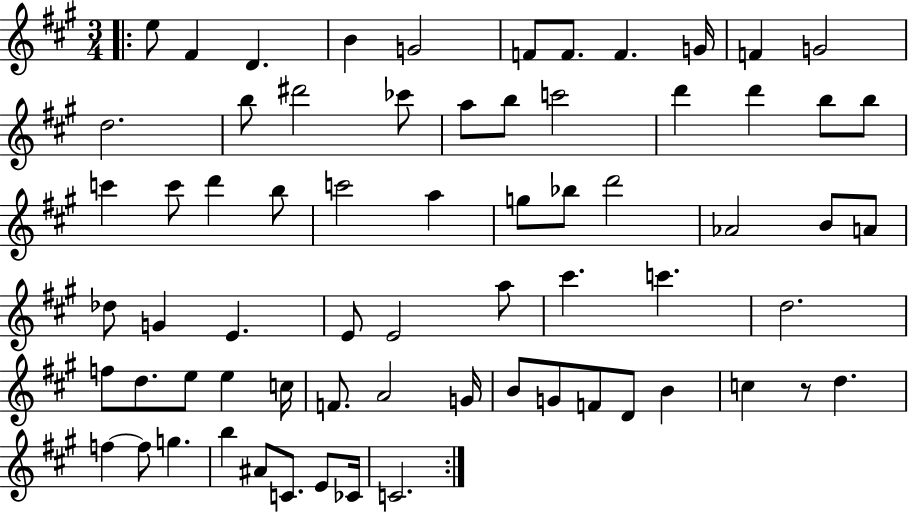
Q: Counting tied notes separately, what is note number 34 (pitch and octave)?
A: A4